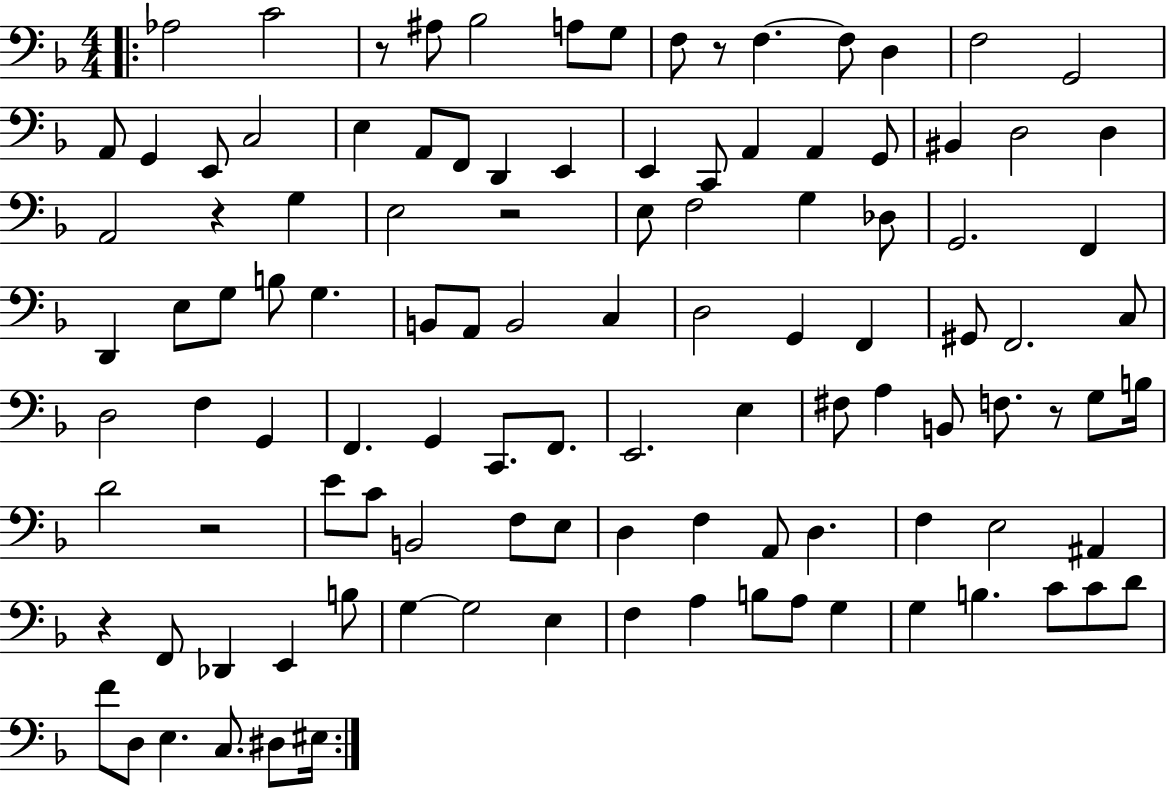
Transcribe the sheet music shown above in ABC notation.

X:1
T:
M:4/4
L:1/8
K:F clef=bass
|: _A,4 C4 | z ^A, B,4 =A, G, | F, z F,3- F, D,2 | F,4 G,,4 |
A,, G,,2 E,, C,4 | E,2 A,, F,, D,,2 E,,2 | E,,2 C,, A,,2 A,,2 G,, | ^B,,2 D,4 D,2 |
A,,4 z2 G,2 | E,4 z4 | E, F,4 G,2 _D, | G,,6 F,,2 |
D,,2 E, G, =B, G,3 | =B,, A,, =B,,4 C,2 | D,4 G,,2 F,,2 | ^G,, F,,6 C, |
D,4 F,2 G,,2 | F,,3 G,,2 C,,3/2 F,,3/2 | E,,6 E,2 | ^F, A,2 =B,, =F,3/2 z G, =B,/2 |
D4 z4 | E C =B,,4 F, E, | D,2 F,2 A,, D,3 | F,2 E,4 ^A,,2 |
z2 F,, _D,,2 E,,2 =B, | G,2- G,4 E,2 | F,2 A,2 =B, A, G,2 | G,2 =B,3 C C D |
F D, E,3 C,3/2 ^D, ^E,/2 :|